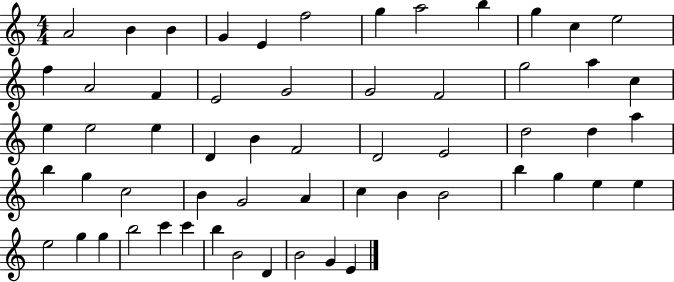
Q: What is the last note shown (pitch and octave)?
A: E4